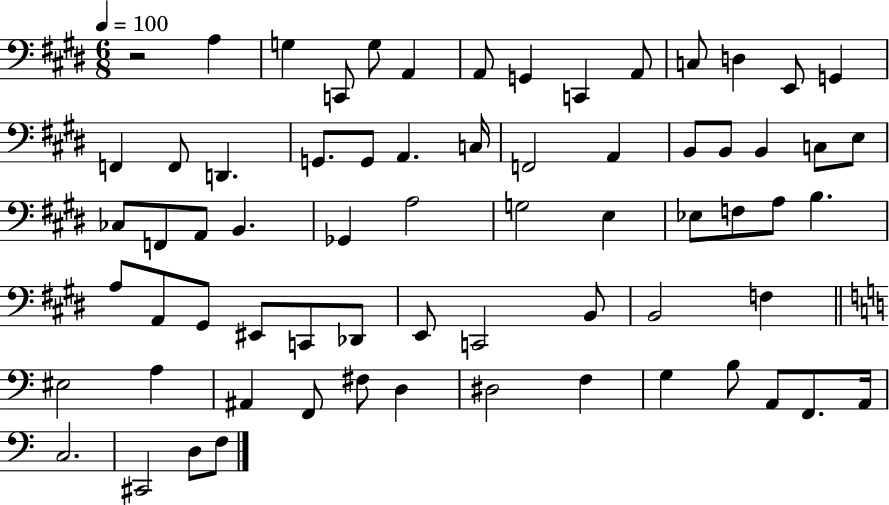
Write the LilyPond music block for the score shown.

{
  \clef bass
  \numericTimeSignature
  \time 6/8
  \key e \major
  \tempo 4 = 100
  r2 a4 | g4 c,8 g8 a,4 | a,8 g,4 c,4 a,8 | c8 d4 e,8 g,4 | \break f,4 f,8 d,4. | g,8. g,8 a,4. c16 | f,2 a,4 | b,8 b,8 b,4 c8 e8 | \break ces8 f,8 a,8 b,4. | ges,4 a2 | g2 e4 | ees8 f8 a8 b4. | \break a8 a,8 gis,8 eis,8 c,8 des,8 | e,8 c,2 b,8 | b,2 f4 | \bar "||" \break \key c \major eis2 a4 | ais,4 f,8 fis8 d4 | dis2 f4 | g4 b8 a,8 f,8. a,16 | \break c2. | cis,2 d8 f8 | \bar "|."
}